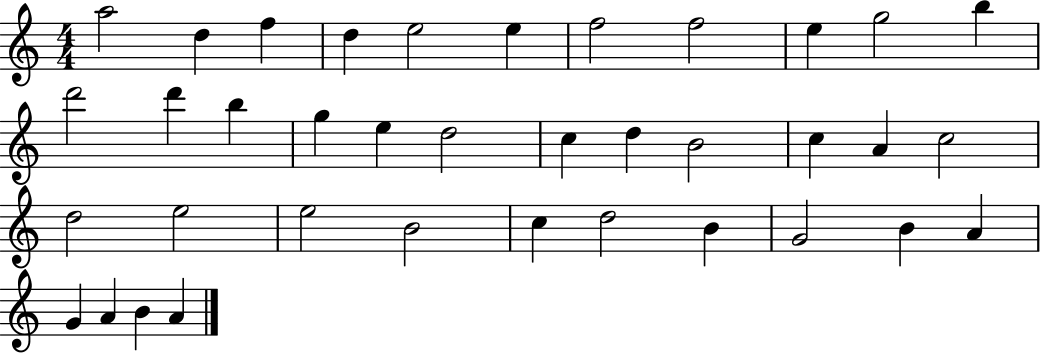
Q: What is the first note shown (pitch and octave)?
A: A5